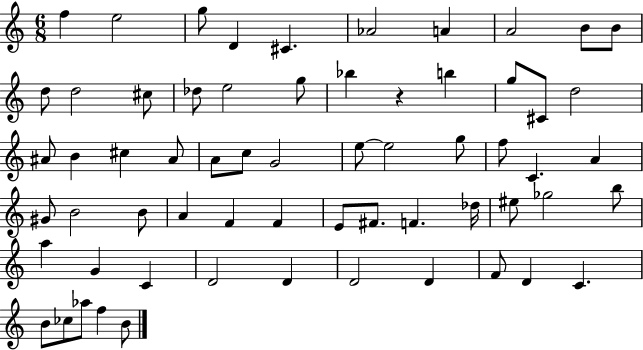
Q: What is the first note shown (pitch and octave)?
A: F5